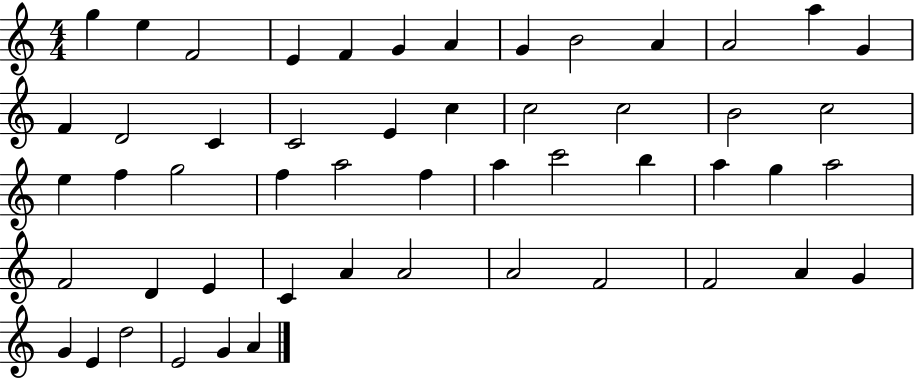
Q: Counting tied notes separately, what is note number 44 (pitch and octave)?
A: F4